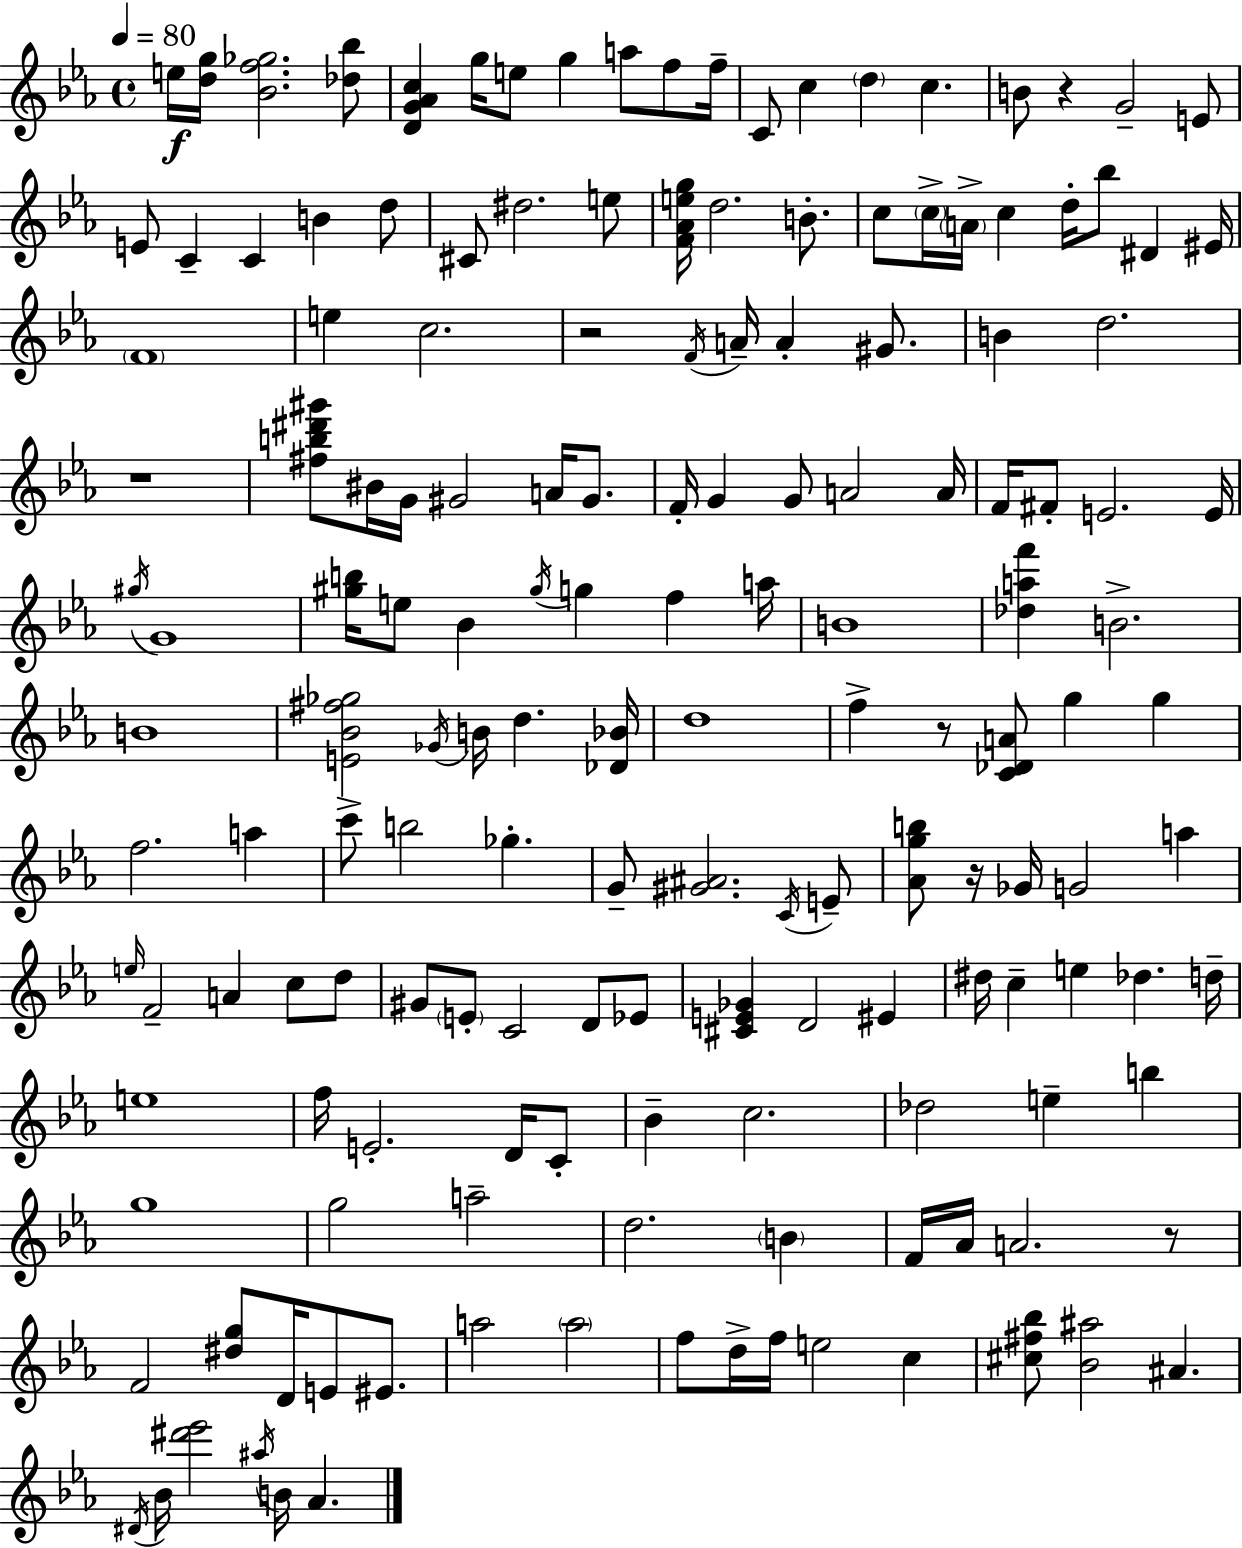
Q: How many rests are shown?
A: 6